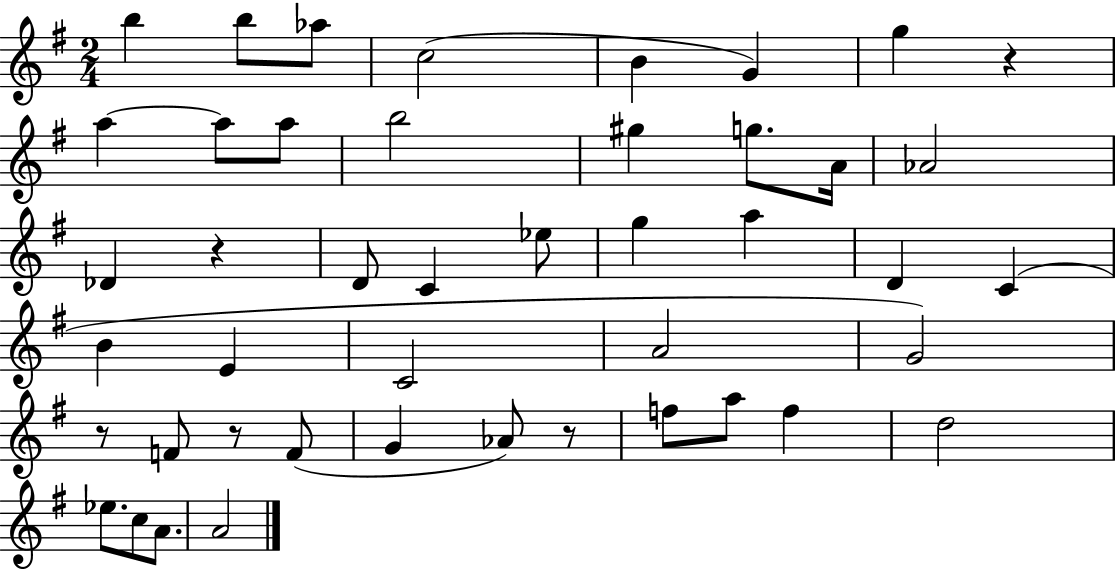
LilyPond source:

{
  \clef treble
  \numericTimeSignature
  \time 2/4
  \key g \major
  b''4 b''8 aes''8 | c''2( | b'4 g'4) | g''4 r4 | \break a''4~ a''8 a''8 | b''2 | gis''4 g''8. a'16 | aes'2 | \break des'4 r4 | d'8 c'4 ees''8 | g''4 a''4 | d'4 c'4( | \break b'4 e'4 | c'2 | a'2 | g'2) | \break r8 f'8 r8 f'8( | g'4 aes'8) r8 | f''8 a''8 f''4 | d''2 | \break ees''8. c''8 a'8. | a'2 | \bar "|."
}